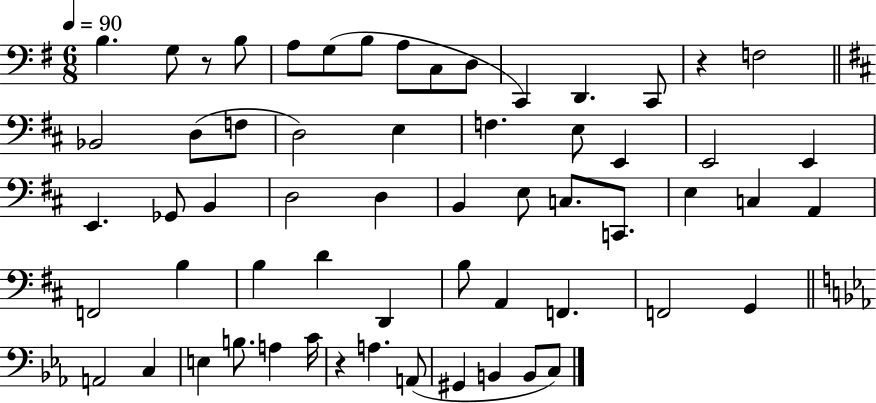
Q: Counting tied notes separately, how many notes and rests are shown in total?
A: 60